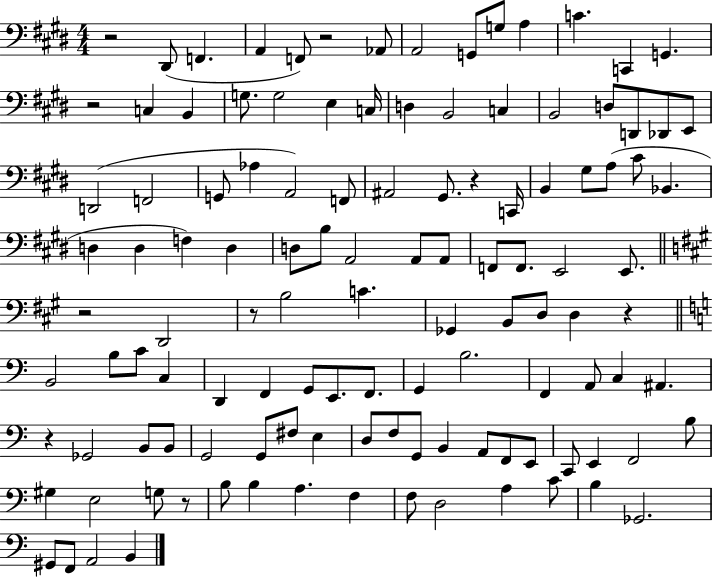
R/h D#2/e F2/q. A2/q F2/e R/h Ab2/e A2/h G2/e G3/e A3/q C4/q. C2/q G2/q. R/h C3/q B2/q G3/e. G3/h E3/q C3/s D3/q B2/h C3/q B2/h D3/e D2/e Db2/e E2/e D2/h F2/h G2/e Ab3/q A2/h F2/e A#2/h G#2/e. R/q C2/s B2/q G#3/e A3/e C#4/e Bb2/q. D3/q D3/q F3/q D3/q D3/e B3/e A2/h A2/e A2/e F2/e F2/e. E2/h E2/e. R/h D2/h R/e B3/h C4/q. Gb2/q B2/e D3/e D3/q R/q B2/h B3/e C4/e C3/q D2/q F2/q G2/e E2/e. F2/e. G2/q B3/h. F2/q A2/e C3/q A#2/q. R/q Gb2/h B2/e B2/e G2/h G2/e F#3/e E3/q D3/e F3/e G2/e B2/q A2/e F2/e E2/e C2/e E2/q F2/h B3/e G#3/q E3/h G3/e R/e B3/e B3/q A3/q. F3/q F3/e D3/h A3/q C4/e B3/q Gb2/h. G#2/e F2/e A2/h B2/q